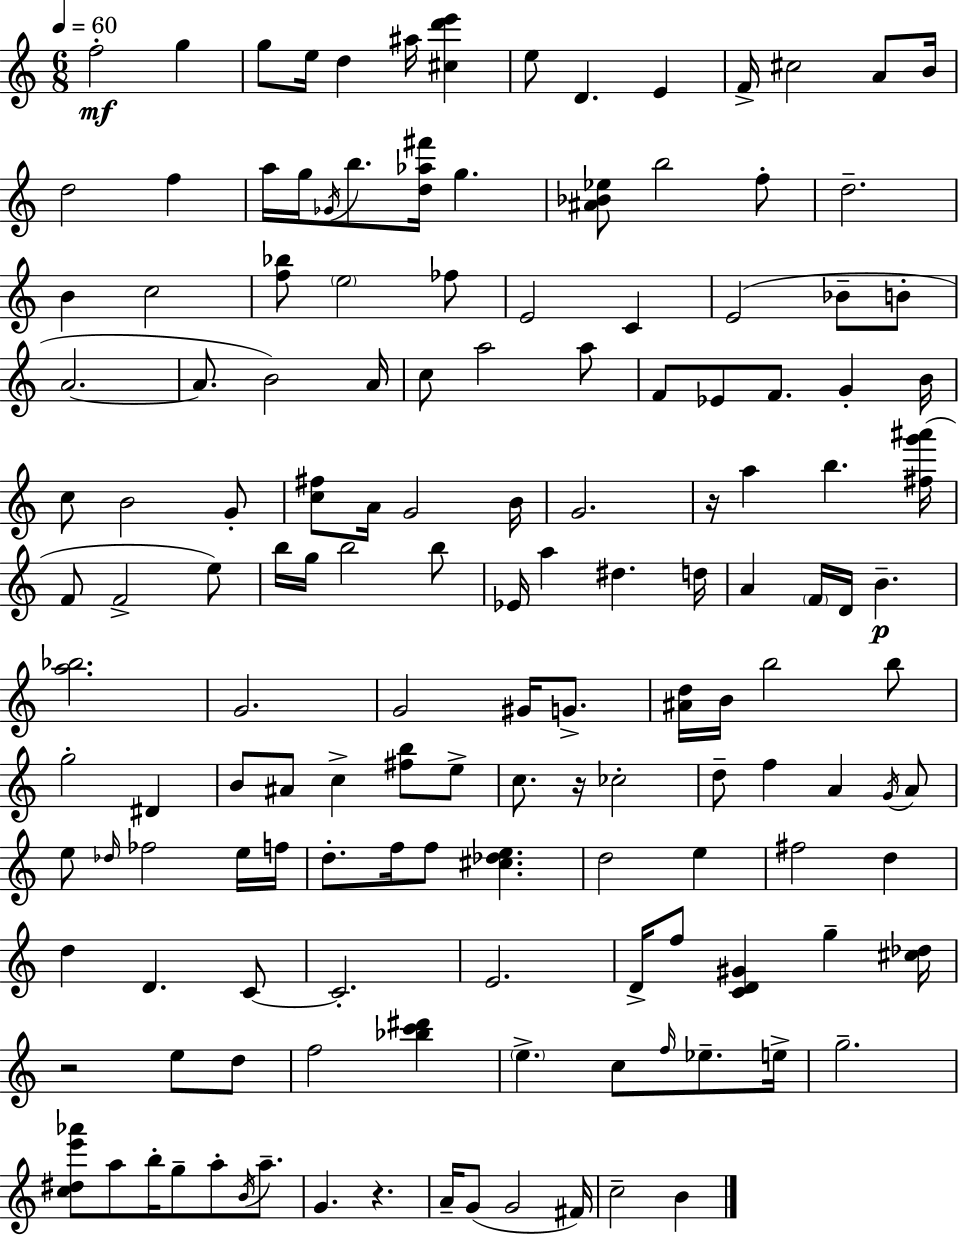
F5/h G5/q G5/e E5/s D5/q A#5/s [C#5,D6,E6]/q E5/e D4/q. E4/q F4/s C#5/h A4/e B4/s D5/h F5/q A5/s G5/s {Gb4/s} B5/e. [D5,Ab5,F#6]/s G5/q. [A#4,Bb4,Eb5]/e B5/h F5/e D5/h. B4/q C5/h [F5,Bb5]/e E5/h Fb5/e E4/h C4/q E4/h Bb4/e B4/e A4/h. A4/e. B4/h A4/s C5/e A5/h A5/e F4/e Eb4/e F4/e. G4/q B4/s C5/e B4/h G4/e [C5,F#5]/e A4/s G4/h B4/s G4/h. R/s A5/q B5/q. [F#5,G6,A#6]/s F4/e F4/h E5/e B5/s G5/s B5/h B5/e Eb4/s A5/q D#5/q. D5/s A4/q F4/s D4/s B4/q. [A5,Bb5]/h. G4/h. G4/h G#4/s G4/e. [A#4,D5]/s B4/s B5/h B5/e G5/h D#4/q B4/e A#4/e C5/q [F#5,B5]/e E5/e C5/e. R/s Cb5/h D5/e F5/q A4/q {G4/s} A4/e E5/e {Db5/s} Fb5/h E5/s F5/s D5/e. F5/s F5/e [C#5,Db5,E5]/q. D5/h E5/q F#5/h D5/q D5/q D4/q. C4/e C4/h. E4/h. D4/s F5/e [C4,D4,G#4]/q G5/q [C#5,Db5]/s R/h E5/e D5/e F5/h [Bb5,C6,D#6]/q E5/q. C5/e {F5/s} Eb5/e. E5/s G5/h. [C5,D#5,E6,Ab6]/e A5/e B5/s G5/e A5/e {B4/s} A5/e. G4/q. R/q. A4/s G4/e G4/h F#4/s C5/h B4/q